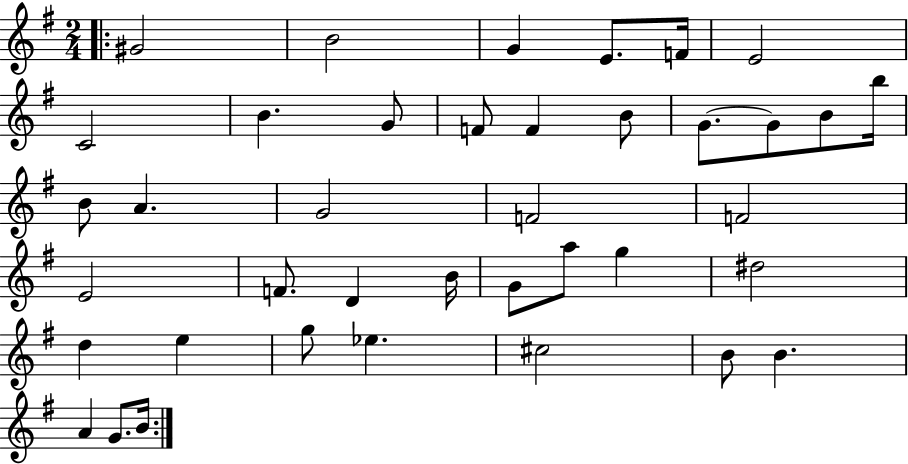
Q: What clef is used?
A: treble